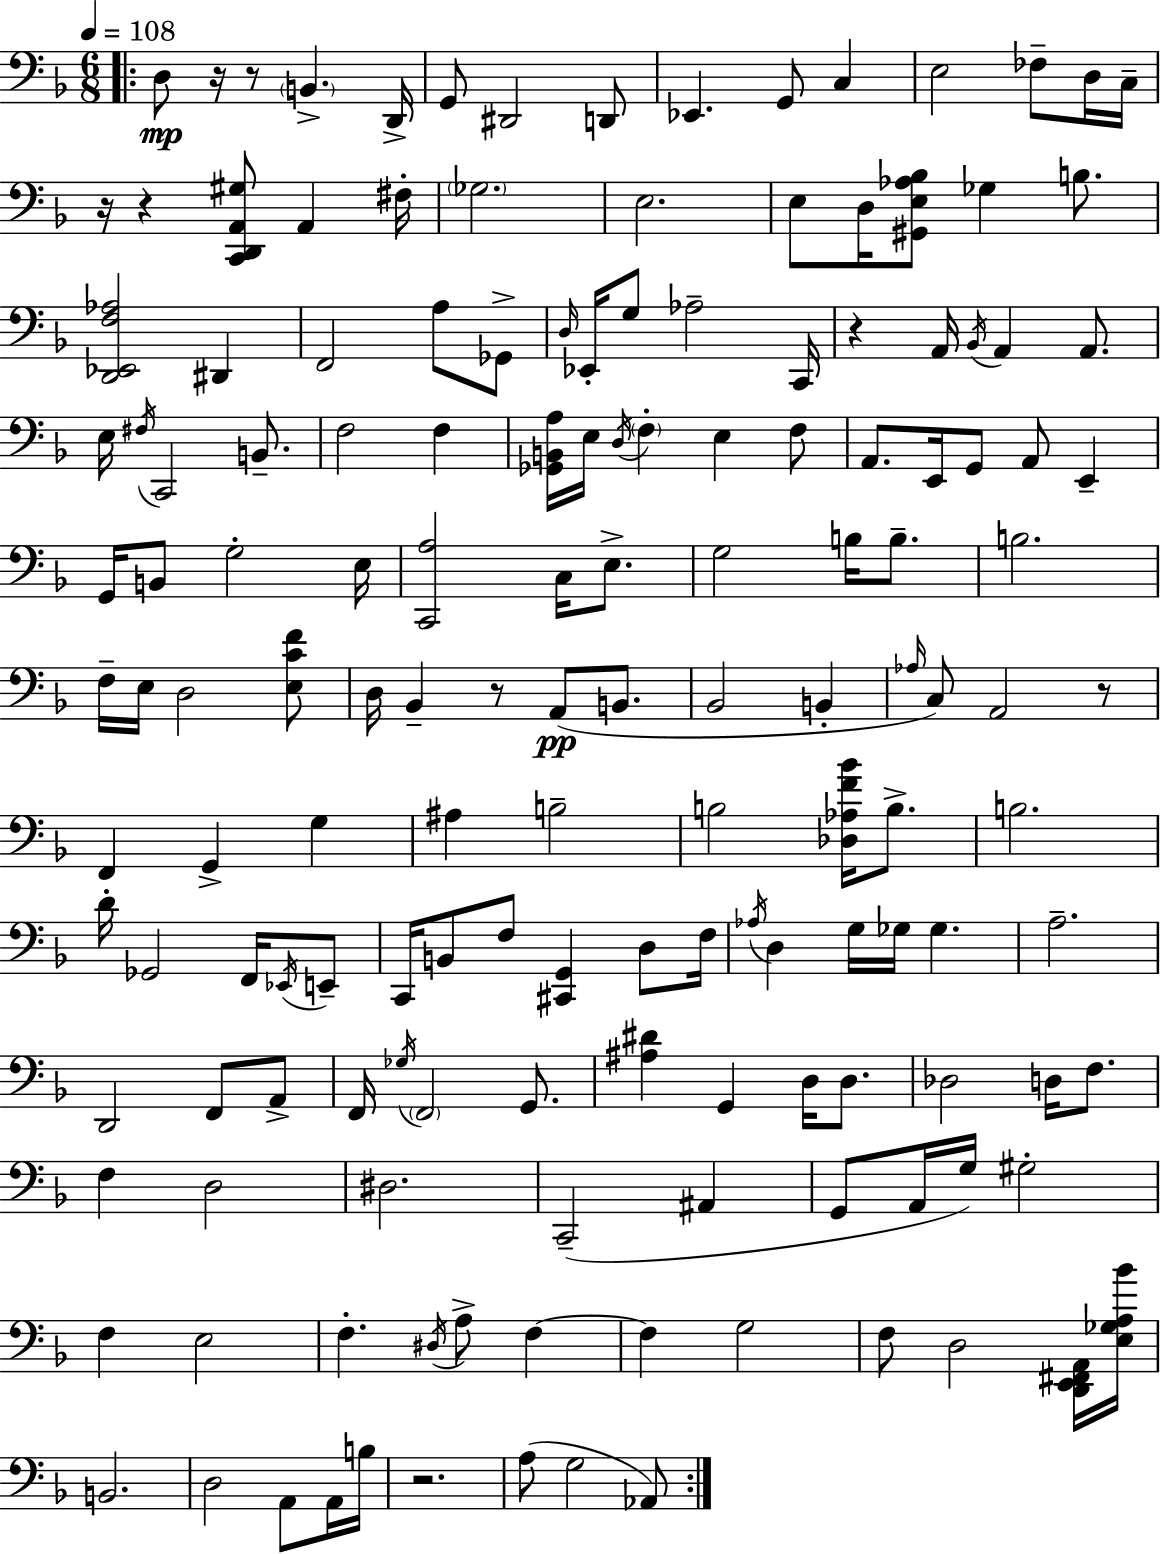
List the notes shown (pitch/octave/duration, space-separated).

D3/e R/s R/e B2/q. D2/s G2/e D#2/h D2/e Eb2/q. G2/e C3/q E3/h Fb3/e D3/s C3/s R/s R/q [C2,D2,A2,G#3]/e A2/q F#3/s Gb3/h. E3/h. E3/e D3/s [G#2,E3,Ab3,Bb3]/e Gb3/q B3/e. [D2,Eb2,F3,Ab3]/h D#2/q F2/h A3/e Gb2/e {D3/s} Eb2/s G3/e Ab3/h C2/s R/q A2/s {Bb2/s} A2/q A2/e. E3/s {F#3/s} C2/h B2/e. F3/h F3/q [Gb2,B2,A3]/s E3/s {D3/s} F3/q E3/q F3/e A2/e. E2/s G2/e A2/e E2/q G2/s B2/e G3/h E3/s [C2,A3]/h C3/s E3/e. G3/h B3/s B3/e. B3/h. F3/s E3/s D3/h [E3,C4,F4]/e D3/s Bb2/q R/e A2/e B2/e. Bb2/h B2/q {Ab3/s} C3/e A2/h R/e F2/q G2/q G3/q A#3/q B3/h B3/h [Db3,Ab3,F4,Bb4]/s B3/e. B3/h. D4/s Gb2/h F2/s {Eb2/s} E2/e C2/s B2/e F3/e [C#2,G2]/q D3/e F3/s {Ab3/s} D3/q G3/s Gb3/s Gb3/q. A3/h. D2/h F2/e A2/e F2/s {Gb3/s} F2/h G2/e. [A#3,D#4]/q G2/q D3/s D3/e. Db3/h D3/s F3/e. F3/q D3/h D#3/h. C2/h A#2/q G2/e A2/s G3/s G#3/h F3/q E3/h F3/q. {D#3/s} A3/e F3/q F3/q G3/h F3/e D3/h [D2,E2,F#2,A2]/s [E3,Gb3,A3,Bb4]/s B2/h. D3/h A2/e A2/s B3/s R/h. A3/e G3/h Ab2/e